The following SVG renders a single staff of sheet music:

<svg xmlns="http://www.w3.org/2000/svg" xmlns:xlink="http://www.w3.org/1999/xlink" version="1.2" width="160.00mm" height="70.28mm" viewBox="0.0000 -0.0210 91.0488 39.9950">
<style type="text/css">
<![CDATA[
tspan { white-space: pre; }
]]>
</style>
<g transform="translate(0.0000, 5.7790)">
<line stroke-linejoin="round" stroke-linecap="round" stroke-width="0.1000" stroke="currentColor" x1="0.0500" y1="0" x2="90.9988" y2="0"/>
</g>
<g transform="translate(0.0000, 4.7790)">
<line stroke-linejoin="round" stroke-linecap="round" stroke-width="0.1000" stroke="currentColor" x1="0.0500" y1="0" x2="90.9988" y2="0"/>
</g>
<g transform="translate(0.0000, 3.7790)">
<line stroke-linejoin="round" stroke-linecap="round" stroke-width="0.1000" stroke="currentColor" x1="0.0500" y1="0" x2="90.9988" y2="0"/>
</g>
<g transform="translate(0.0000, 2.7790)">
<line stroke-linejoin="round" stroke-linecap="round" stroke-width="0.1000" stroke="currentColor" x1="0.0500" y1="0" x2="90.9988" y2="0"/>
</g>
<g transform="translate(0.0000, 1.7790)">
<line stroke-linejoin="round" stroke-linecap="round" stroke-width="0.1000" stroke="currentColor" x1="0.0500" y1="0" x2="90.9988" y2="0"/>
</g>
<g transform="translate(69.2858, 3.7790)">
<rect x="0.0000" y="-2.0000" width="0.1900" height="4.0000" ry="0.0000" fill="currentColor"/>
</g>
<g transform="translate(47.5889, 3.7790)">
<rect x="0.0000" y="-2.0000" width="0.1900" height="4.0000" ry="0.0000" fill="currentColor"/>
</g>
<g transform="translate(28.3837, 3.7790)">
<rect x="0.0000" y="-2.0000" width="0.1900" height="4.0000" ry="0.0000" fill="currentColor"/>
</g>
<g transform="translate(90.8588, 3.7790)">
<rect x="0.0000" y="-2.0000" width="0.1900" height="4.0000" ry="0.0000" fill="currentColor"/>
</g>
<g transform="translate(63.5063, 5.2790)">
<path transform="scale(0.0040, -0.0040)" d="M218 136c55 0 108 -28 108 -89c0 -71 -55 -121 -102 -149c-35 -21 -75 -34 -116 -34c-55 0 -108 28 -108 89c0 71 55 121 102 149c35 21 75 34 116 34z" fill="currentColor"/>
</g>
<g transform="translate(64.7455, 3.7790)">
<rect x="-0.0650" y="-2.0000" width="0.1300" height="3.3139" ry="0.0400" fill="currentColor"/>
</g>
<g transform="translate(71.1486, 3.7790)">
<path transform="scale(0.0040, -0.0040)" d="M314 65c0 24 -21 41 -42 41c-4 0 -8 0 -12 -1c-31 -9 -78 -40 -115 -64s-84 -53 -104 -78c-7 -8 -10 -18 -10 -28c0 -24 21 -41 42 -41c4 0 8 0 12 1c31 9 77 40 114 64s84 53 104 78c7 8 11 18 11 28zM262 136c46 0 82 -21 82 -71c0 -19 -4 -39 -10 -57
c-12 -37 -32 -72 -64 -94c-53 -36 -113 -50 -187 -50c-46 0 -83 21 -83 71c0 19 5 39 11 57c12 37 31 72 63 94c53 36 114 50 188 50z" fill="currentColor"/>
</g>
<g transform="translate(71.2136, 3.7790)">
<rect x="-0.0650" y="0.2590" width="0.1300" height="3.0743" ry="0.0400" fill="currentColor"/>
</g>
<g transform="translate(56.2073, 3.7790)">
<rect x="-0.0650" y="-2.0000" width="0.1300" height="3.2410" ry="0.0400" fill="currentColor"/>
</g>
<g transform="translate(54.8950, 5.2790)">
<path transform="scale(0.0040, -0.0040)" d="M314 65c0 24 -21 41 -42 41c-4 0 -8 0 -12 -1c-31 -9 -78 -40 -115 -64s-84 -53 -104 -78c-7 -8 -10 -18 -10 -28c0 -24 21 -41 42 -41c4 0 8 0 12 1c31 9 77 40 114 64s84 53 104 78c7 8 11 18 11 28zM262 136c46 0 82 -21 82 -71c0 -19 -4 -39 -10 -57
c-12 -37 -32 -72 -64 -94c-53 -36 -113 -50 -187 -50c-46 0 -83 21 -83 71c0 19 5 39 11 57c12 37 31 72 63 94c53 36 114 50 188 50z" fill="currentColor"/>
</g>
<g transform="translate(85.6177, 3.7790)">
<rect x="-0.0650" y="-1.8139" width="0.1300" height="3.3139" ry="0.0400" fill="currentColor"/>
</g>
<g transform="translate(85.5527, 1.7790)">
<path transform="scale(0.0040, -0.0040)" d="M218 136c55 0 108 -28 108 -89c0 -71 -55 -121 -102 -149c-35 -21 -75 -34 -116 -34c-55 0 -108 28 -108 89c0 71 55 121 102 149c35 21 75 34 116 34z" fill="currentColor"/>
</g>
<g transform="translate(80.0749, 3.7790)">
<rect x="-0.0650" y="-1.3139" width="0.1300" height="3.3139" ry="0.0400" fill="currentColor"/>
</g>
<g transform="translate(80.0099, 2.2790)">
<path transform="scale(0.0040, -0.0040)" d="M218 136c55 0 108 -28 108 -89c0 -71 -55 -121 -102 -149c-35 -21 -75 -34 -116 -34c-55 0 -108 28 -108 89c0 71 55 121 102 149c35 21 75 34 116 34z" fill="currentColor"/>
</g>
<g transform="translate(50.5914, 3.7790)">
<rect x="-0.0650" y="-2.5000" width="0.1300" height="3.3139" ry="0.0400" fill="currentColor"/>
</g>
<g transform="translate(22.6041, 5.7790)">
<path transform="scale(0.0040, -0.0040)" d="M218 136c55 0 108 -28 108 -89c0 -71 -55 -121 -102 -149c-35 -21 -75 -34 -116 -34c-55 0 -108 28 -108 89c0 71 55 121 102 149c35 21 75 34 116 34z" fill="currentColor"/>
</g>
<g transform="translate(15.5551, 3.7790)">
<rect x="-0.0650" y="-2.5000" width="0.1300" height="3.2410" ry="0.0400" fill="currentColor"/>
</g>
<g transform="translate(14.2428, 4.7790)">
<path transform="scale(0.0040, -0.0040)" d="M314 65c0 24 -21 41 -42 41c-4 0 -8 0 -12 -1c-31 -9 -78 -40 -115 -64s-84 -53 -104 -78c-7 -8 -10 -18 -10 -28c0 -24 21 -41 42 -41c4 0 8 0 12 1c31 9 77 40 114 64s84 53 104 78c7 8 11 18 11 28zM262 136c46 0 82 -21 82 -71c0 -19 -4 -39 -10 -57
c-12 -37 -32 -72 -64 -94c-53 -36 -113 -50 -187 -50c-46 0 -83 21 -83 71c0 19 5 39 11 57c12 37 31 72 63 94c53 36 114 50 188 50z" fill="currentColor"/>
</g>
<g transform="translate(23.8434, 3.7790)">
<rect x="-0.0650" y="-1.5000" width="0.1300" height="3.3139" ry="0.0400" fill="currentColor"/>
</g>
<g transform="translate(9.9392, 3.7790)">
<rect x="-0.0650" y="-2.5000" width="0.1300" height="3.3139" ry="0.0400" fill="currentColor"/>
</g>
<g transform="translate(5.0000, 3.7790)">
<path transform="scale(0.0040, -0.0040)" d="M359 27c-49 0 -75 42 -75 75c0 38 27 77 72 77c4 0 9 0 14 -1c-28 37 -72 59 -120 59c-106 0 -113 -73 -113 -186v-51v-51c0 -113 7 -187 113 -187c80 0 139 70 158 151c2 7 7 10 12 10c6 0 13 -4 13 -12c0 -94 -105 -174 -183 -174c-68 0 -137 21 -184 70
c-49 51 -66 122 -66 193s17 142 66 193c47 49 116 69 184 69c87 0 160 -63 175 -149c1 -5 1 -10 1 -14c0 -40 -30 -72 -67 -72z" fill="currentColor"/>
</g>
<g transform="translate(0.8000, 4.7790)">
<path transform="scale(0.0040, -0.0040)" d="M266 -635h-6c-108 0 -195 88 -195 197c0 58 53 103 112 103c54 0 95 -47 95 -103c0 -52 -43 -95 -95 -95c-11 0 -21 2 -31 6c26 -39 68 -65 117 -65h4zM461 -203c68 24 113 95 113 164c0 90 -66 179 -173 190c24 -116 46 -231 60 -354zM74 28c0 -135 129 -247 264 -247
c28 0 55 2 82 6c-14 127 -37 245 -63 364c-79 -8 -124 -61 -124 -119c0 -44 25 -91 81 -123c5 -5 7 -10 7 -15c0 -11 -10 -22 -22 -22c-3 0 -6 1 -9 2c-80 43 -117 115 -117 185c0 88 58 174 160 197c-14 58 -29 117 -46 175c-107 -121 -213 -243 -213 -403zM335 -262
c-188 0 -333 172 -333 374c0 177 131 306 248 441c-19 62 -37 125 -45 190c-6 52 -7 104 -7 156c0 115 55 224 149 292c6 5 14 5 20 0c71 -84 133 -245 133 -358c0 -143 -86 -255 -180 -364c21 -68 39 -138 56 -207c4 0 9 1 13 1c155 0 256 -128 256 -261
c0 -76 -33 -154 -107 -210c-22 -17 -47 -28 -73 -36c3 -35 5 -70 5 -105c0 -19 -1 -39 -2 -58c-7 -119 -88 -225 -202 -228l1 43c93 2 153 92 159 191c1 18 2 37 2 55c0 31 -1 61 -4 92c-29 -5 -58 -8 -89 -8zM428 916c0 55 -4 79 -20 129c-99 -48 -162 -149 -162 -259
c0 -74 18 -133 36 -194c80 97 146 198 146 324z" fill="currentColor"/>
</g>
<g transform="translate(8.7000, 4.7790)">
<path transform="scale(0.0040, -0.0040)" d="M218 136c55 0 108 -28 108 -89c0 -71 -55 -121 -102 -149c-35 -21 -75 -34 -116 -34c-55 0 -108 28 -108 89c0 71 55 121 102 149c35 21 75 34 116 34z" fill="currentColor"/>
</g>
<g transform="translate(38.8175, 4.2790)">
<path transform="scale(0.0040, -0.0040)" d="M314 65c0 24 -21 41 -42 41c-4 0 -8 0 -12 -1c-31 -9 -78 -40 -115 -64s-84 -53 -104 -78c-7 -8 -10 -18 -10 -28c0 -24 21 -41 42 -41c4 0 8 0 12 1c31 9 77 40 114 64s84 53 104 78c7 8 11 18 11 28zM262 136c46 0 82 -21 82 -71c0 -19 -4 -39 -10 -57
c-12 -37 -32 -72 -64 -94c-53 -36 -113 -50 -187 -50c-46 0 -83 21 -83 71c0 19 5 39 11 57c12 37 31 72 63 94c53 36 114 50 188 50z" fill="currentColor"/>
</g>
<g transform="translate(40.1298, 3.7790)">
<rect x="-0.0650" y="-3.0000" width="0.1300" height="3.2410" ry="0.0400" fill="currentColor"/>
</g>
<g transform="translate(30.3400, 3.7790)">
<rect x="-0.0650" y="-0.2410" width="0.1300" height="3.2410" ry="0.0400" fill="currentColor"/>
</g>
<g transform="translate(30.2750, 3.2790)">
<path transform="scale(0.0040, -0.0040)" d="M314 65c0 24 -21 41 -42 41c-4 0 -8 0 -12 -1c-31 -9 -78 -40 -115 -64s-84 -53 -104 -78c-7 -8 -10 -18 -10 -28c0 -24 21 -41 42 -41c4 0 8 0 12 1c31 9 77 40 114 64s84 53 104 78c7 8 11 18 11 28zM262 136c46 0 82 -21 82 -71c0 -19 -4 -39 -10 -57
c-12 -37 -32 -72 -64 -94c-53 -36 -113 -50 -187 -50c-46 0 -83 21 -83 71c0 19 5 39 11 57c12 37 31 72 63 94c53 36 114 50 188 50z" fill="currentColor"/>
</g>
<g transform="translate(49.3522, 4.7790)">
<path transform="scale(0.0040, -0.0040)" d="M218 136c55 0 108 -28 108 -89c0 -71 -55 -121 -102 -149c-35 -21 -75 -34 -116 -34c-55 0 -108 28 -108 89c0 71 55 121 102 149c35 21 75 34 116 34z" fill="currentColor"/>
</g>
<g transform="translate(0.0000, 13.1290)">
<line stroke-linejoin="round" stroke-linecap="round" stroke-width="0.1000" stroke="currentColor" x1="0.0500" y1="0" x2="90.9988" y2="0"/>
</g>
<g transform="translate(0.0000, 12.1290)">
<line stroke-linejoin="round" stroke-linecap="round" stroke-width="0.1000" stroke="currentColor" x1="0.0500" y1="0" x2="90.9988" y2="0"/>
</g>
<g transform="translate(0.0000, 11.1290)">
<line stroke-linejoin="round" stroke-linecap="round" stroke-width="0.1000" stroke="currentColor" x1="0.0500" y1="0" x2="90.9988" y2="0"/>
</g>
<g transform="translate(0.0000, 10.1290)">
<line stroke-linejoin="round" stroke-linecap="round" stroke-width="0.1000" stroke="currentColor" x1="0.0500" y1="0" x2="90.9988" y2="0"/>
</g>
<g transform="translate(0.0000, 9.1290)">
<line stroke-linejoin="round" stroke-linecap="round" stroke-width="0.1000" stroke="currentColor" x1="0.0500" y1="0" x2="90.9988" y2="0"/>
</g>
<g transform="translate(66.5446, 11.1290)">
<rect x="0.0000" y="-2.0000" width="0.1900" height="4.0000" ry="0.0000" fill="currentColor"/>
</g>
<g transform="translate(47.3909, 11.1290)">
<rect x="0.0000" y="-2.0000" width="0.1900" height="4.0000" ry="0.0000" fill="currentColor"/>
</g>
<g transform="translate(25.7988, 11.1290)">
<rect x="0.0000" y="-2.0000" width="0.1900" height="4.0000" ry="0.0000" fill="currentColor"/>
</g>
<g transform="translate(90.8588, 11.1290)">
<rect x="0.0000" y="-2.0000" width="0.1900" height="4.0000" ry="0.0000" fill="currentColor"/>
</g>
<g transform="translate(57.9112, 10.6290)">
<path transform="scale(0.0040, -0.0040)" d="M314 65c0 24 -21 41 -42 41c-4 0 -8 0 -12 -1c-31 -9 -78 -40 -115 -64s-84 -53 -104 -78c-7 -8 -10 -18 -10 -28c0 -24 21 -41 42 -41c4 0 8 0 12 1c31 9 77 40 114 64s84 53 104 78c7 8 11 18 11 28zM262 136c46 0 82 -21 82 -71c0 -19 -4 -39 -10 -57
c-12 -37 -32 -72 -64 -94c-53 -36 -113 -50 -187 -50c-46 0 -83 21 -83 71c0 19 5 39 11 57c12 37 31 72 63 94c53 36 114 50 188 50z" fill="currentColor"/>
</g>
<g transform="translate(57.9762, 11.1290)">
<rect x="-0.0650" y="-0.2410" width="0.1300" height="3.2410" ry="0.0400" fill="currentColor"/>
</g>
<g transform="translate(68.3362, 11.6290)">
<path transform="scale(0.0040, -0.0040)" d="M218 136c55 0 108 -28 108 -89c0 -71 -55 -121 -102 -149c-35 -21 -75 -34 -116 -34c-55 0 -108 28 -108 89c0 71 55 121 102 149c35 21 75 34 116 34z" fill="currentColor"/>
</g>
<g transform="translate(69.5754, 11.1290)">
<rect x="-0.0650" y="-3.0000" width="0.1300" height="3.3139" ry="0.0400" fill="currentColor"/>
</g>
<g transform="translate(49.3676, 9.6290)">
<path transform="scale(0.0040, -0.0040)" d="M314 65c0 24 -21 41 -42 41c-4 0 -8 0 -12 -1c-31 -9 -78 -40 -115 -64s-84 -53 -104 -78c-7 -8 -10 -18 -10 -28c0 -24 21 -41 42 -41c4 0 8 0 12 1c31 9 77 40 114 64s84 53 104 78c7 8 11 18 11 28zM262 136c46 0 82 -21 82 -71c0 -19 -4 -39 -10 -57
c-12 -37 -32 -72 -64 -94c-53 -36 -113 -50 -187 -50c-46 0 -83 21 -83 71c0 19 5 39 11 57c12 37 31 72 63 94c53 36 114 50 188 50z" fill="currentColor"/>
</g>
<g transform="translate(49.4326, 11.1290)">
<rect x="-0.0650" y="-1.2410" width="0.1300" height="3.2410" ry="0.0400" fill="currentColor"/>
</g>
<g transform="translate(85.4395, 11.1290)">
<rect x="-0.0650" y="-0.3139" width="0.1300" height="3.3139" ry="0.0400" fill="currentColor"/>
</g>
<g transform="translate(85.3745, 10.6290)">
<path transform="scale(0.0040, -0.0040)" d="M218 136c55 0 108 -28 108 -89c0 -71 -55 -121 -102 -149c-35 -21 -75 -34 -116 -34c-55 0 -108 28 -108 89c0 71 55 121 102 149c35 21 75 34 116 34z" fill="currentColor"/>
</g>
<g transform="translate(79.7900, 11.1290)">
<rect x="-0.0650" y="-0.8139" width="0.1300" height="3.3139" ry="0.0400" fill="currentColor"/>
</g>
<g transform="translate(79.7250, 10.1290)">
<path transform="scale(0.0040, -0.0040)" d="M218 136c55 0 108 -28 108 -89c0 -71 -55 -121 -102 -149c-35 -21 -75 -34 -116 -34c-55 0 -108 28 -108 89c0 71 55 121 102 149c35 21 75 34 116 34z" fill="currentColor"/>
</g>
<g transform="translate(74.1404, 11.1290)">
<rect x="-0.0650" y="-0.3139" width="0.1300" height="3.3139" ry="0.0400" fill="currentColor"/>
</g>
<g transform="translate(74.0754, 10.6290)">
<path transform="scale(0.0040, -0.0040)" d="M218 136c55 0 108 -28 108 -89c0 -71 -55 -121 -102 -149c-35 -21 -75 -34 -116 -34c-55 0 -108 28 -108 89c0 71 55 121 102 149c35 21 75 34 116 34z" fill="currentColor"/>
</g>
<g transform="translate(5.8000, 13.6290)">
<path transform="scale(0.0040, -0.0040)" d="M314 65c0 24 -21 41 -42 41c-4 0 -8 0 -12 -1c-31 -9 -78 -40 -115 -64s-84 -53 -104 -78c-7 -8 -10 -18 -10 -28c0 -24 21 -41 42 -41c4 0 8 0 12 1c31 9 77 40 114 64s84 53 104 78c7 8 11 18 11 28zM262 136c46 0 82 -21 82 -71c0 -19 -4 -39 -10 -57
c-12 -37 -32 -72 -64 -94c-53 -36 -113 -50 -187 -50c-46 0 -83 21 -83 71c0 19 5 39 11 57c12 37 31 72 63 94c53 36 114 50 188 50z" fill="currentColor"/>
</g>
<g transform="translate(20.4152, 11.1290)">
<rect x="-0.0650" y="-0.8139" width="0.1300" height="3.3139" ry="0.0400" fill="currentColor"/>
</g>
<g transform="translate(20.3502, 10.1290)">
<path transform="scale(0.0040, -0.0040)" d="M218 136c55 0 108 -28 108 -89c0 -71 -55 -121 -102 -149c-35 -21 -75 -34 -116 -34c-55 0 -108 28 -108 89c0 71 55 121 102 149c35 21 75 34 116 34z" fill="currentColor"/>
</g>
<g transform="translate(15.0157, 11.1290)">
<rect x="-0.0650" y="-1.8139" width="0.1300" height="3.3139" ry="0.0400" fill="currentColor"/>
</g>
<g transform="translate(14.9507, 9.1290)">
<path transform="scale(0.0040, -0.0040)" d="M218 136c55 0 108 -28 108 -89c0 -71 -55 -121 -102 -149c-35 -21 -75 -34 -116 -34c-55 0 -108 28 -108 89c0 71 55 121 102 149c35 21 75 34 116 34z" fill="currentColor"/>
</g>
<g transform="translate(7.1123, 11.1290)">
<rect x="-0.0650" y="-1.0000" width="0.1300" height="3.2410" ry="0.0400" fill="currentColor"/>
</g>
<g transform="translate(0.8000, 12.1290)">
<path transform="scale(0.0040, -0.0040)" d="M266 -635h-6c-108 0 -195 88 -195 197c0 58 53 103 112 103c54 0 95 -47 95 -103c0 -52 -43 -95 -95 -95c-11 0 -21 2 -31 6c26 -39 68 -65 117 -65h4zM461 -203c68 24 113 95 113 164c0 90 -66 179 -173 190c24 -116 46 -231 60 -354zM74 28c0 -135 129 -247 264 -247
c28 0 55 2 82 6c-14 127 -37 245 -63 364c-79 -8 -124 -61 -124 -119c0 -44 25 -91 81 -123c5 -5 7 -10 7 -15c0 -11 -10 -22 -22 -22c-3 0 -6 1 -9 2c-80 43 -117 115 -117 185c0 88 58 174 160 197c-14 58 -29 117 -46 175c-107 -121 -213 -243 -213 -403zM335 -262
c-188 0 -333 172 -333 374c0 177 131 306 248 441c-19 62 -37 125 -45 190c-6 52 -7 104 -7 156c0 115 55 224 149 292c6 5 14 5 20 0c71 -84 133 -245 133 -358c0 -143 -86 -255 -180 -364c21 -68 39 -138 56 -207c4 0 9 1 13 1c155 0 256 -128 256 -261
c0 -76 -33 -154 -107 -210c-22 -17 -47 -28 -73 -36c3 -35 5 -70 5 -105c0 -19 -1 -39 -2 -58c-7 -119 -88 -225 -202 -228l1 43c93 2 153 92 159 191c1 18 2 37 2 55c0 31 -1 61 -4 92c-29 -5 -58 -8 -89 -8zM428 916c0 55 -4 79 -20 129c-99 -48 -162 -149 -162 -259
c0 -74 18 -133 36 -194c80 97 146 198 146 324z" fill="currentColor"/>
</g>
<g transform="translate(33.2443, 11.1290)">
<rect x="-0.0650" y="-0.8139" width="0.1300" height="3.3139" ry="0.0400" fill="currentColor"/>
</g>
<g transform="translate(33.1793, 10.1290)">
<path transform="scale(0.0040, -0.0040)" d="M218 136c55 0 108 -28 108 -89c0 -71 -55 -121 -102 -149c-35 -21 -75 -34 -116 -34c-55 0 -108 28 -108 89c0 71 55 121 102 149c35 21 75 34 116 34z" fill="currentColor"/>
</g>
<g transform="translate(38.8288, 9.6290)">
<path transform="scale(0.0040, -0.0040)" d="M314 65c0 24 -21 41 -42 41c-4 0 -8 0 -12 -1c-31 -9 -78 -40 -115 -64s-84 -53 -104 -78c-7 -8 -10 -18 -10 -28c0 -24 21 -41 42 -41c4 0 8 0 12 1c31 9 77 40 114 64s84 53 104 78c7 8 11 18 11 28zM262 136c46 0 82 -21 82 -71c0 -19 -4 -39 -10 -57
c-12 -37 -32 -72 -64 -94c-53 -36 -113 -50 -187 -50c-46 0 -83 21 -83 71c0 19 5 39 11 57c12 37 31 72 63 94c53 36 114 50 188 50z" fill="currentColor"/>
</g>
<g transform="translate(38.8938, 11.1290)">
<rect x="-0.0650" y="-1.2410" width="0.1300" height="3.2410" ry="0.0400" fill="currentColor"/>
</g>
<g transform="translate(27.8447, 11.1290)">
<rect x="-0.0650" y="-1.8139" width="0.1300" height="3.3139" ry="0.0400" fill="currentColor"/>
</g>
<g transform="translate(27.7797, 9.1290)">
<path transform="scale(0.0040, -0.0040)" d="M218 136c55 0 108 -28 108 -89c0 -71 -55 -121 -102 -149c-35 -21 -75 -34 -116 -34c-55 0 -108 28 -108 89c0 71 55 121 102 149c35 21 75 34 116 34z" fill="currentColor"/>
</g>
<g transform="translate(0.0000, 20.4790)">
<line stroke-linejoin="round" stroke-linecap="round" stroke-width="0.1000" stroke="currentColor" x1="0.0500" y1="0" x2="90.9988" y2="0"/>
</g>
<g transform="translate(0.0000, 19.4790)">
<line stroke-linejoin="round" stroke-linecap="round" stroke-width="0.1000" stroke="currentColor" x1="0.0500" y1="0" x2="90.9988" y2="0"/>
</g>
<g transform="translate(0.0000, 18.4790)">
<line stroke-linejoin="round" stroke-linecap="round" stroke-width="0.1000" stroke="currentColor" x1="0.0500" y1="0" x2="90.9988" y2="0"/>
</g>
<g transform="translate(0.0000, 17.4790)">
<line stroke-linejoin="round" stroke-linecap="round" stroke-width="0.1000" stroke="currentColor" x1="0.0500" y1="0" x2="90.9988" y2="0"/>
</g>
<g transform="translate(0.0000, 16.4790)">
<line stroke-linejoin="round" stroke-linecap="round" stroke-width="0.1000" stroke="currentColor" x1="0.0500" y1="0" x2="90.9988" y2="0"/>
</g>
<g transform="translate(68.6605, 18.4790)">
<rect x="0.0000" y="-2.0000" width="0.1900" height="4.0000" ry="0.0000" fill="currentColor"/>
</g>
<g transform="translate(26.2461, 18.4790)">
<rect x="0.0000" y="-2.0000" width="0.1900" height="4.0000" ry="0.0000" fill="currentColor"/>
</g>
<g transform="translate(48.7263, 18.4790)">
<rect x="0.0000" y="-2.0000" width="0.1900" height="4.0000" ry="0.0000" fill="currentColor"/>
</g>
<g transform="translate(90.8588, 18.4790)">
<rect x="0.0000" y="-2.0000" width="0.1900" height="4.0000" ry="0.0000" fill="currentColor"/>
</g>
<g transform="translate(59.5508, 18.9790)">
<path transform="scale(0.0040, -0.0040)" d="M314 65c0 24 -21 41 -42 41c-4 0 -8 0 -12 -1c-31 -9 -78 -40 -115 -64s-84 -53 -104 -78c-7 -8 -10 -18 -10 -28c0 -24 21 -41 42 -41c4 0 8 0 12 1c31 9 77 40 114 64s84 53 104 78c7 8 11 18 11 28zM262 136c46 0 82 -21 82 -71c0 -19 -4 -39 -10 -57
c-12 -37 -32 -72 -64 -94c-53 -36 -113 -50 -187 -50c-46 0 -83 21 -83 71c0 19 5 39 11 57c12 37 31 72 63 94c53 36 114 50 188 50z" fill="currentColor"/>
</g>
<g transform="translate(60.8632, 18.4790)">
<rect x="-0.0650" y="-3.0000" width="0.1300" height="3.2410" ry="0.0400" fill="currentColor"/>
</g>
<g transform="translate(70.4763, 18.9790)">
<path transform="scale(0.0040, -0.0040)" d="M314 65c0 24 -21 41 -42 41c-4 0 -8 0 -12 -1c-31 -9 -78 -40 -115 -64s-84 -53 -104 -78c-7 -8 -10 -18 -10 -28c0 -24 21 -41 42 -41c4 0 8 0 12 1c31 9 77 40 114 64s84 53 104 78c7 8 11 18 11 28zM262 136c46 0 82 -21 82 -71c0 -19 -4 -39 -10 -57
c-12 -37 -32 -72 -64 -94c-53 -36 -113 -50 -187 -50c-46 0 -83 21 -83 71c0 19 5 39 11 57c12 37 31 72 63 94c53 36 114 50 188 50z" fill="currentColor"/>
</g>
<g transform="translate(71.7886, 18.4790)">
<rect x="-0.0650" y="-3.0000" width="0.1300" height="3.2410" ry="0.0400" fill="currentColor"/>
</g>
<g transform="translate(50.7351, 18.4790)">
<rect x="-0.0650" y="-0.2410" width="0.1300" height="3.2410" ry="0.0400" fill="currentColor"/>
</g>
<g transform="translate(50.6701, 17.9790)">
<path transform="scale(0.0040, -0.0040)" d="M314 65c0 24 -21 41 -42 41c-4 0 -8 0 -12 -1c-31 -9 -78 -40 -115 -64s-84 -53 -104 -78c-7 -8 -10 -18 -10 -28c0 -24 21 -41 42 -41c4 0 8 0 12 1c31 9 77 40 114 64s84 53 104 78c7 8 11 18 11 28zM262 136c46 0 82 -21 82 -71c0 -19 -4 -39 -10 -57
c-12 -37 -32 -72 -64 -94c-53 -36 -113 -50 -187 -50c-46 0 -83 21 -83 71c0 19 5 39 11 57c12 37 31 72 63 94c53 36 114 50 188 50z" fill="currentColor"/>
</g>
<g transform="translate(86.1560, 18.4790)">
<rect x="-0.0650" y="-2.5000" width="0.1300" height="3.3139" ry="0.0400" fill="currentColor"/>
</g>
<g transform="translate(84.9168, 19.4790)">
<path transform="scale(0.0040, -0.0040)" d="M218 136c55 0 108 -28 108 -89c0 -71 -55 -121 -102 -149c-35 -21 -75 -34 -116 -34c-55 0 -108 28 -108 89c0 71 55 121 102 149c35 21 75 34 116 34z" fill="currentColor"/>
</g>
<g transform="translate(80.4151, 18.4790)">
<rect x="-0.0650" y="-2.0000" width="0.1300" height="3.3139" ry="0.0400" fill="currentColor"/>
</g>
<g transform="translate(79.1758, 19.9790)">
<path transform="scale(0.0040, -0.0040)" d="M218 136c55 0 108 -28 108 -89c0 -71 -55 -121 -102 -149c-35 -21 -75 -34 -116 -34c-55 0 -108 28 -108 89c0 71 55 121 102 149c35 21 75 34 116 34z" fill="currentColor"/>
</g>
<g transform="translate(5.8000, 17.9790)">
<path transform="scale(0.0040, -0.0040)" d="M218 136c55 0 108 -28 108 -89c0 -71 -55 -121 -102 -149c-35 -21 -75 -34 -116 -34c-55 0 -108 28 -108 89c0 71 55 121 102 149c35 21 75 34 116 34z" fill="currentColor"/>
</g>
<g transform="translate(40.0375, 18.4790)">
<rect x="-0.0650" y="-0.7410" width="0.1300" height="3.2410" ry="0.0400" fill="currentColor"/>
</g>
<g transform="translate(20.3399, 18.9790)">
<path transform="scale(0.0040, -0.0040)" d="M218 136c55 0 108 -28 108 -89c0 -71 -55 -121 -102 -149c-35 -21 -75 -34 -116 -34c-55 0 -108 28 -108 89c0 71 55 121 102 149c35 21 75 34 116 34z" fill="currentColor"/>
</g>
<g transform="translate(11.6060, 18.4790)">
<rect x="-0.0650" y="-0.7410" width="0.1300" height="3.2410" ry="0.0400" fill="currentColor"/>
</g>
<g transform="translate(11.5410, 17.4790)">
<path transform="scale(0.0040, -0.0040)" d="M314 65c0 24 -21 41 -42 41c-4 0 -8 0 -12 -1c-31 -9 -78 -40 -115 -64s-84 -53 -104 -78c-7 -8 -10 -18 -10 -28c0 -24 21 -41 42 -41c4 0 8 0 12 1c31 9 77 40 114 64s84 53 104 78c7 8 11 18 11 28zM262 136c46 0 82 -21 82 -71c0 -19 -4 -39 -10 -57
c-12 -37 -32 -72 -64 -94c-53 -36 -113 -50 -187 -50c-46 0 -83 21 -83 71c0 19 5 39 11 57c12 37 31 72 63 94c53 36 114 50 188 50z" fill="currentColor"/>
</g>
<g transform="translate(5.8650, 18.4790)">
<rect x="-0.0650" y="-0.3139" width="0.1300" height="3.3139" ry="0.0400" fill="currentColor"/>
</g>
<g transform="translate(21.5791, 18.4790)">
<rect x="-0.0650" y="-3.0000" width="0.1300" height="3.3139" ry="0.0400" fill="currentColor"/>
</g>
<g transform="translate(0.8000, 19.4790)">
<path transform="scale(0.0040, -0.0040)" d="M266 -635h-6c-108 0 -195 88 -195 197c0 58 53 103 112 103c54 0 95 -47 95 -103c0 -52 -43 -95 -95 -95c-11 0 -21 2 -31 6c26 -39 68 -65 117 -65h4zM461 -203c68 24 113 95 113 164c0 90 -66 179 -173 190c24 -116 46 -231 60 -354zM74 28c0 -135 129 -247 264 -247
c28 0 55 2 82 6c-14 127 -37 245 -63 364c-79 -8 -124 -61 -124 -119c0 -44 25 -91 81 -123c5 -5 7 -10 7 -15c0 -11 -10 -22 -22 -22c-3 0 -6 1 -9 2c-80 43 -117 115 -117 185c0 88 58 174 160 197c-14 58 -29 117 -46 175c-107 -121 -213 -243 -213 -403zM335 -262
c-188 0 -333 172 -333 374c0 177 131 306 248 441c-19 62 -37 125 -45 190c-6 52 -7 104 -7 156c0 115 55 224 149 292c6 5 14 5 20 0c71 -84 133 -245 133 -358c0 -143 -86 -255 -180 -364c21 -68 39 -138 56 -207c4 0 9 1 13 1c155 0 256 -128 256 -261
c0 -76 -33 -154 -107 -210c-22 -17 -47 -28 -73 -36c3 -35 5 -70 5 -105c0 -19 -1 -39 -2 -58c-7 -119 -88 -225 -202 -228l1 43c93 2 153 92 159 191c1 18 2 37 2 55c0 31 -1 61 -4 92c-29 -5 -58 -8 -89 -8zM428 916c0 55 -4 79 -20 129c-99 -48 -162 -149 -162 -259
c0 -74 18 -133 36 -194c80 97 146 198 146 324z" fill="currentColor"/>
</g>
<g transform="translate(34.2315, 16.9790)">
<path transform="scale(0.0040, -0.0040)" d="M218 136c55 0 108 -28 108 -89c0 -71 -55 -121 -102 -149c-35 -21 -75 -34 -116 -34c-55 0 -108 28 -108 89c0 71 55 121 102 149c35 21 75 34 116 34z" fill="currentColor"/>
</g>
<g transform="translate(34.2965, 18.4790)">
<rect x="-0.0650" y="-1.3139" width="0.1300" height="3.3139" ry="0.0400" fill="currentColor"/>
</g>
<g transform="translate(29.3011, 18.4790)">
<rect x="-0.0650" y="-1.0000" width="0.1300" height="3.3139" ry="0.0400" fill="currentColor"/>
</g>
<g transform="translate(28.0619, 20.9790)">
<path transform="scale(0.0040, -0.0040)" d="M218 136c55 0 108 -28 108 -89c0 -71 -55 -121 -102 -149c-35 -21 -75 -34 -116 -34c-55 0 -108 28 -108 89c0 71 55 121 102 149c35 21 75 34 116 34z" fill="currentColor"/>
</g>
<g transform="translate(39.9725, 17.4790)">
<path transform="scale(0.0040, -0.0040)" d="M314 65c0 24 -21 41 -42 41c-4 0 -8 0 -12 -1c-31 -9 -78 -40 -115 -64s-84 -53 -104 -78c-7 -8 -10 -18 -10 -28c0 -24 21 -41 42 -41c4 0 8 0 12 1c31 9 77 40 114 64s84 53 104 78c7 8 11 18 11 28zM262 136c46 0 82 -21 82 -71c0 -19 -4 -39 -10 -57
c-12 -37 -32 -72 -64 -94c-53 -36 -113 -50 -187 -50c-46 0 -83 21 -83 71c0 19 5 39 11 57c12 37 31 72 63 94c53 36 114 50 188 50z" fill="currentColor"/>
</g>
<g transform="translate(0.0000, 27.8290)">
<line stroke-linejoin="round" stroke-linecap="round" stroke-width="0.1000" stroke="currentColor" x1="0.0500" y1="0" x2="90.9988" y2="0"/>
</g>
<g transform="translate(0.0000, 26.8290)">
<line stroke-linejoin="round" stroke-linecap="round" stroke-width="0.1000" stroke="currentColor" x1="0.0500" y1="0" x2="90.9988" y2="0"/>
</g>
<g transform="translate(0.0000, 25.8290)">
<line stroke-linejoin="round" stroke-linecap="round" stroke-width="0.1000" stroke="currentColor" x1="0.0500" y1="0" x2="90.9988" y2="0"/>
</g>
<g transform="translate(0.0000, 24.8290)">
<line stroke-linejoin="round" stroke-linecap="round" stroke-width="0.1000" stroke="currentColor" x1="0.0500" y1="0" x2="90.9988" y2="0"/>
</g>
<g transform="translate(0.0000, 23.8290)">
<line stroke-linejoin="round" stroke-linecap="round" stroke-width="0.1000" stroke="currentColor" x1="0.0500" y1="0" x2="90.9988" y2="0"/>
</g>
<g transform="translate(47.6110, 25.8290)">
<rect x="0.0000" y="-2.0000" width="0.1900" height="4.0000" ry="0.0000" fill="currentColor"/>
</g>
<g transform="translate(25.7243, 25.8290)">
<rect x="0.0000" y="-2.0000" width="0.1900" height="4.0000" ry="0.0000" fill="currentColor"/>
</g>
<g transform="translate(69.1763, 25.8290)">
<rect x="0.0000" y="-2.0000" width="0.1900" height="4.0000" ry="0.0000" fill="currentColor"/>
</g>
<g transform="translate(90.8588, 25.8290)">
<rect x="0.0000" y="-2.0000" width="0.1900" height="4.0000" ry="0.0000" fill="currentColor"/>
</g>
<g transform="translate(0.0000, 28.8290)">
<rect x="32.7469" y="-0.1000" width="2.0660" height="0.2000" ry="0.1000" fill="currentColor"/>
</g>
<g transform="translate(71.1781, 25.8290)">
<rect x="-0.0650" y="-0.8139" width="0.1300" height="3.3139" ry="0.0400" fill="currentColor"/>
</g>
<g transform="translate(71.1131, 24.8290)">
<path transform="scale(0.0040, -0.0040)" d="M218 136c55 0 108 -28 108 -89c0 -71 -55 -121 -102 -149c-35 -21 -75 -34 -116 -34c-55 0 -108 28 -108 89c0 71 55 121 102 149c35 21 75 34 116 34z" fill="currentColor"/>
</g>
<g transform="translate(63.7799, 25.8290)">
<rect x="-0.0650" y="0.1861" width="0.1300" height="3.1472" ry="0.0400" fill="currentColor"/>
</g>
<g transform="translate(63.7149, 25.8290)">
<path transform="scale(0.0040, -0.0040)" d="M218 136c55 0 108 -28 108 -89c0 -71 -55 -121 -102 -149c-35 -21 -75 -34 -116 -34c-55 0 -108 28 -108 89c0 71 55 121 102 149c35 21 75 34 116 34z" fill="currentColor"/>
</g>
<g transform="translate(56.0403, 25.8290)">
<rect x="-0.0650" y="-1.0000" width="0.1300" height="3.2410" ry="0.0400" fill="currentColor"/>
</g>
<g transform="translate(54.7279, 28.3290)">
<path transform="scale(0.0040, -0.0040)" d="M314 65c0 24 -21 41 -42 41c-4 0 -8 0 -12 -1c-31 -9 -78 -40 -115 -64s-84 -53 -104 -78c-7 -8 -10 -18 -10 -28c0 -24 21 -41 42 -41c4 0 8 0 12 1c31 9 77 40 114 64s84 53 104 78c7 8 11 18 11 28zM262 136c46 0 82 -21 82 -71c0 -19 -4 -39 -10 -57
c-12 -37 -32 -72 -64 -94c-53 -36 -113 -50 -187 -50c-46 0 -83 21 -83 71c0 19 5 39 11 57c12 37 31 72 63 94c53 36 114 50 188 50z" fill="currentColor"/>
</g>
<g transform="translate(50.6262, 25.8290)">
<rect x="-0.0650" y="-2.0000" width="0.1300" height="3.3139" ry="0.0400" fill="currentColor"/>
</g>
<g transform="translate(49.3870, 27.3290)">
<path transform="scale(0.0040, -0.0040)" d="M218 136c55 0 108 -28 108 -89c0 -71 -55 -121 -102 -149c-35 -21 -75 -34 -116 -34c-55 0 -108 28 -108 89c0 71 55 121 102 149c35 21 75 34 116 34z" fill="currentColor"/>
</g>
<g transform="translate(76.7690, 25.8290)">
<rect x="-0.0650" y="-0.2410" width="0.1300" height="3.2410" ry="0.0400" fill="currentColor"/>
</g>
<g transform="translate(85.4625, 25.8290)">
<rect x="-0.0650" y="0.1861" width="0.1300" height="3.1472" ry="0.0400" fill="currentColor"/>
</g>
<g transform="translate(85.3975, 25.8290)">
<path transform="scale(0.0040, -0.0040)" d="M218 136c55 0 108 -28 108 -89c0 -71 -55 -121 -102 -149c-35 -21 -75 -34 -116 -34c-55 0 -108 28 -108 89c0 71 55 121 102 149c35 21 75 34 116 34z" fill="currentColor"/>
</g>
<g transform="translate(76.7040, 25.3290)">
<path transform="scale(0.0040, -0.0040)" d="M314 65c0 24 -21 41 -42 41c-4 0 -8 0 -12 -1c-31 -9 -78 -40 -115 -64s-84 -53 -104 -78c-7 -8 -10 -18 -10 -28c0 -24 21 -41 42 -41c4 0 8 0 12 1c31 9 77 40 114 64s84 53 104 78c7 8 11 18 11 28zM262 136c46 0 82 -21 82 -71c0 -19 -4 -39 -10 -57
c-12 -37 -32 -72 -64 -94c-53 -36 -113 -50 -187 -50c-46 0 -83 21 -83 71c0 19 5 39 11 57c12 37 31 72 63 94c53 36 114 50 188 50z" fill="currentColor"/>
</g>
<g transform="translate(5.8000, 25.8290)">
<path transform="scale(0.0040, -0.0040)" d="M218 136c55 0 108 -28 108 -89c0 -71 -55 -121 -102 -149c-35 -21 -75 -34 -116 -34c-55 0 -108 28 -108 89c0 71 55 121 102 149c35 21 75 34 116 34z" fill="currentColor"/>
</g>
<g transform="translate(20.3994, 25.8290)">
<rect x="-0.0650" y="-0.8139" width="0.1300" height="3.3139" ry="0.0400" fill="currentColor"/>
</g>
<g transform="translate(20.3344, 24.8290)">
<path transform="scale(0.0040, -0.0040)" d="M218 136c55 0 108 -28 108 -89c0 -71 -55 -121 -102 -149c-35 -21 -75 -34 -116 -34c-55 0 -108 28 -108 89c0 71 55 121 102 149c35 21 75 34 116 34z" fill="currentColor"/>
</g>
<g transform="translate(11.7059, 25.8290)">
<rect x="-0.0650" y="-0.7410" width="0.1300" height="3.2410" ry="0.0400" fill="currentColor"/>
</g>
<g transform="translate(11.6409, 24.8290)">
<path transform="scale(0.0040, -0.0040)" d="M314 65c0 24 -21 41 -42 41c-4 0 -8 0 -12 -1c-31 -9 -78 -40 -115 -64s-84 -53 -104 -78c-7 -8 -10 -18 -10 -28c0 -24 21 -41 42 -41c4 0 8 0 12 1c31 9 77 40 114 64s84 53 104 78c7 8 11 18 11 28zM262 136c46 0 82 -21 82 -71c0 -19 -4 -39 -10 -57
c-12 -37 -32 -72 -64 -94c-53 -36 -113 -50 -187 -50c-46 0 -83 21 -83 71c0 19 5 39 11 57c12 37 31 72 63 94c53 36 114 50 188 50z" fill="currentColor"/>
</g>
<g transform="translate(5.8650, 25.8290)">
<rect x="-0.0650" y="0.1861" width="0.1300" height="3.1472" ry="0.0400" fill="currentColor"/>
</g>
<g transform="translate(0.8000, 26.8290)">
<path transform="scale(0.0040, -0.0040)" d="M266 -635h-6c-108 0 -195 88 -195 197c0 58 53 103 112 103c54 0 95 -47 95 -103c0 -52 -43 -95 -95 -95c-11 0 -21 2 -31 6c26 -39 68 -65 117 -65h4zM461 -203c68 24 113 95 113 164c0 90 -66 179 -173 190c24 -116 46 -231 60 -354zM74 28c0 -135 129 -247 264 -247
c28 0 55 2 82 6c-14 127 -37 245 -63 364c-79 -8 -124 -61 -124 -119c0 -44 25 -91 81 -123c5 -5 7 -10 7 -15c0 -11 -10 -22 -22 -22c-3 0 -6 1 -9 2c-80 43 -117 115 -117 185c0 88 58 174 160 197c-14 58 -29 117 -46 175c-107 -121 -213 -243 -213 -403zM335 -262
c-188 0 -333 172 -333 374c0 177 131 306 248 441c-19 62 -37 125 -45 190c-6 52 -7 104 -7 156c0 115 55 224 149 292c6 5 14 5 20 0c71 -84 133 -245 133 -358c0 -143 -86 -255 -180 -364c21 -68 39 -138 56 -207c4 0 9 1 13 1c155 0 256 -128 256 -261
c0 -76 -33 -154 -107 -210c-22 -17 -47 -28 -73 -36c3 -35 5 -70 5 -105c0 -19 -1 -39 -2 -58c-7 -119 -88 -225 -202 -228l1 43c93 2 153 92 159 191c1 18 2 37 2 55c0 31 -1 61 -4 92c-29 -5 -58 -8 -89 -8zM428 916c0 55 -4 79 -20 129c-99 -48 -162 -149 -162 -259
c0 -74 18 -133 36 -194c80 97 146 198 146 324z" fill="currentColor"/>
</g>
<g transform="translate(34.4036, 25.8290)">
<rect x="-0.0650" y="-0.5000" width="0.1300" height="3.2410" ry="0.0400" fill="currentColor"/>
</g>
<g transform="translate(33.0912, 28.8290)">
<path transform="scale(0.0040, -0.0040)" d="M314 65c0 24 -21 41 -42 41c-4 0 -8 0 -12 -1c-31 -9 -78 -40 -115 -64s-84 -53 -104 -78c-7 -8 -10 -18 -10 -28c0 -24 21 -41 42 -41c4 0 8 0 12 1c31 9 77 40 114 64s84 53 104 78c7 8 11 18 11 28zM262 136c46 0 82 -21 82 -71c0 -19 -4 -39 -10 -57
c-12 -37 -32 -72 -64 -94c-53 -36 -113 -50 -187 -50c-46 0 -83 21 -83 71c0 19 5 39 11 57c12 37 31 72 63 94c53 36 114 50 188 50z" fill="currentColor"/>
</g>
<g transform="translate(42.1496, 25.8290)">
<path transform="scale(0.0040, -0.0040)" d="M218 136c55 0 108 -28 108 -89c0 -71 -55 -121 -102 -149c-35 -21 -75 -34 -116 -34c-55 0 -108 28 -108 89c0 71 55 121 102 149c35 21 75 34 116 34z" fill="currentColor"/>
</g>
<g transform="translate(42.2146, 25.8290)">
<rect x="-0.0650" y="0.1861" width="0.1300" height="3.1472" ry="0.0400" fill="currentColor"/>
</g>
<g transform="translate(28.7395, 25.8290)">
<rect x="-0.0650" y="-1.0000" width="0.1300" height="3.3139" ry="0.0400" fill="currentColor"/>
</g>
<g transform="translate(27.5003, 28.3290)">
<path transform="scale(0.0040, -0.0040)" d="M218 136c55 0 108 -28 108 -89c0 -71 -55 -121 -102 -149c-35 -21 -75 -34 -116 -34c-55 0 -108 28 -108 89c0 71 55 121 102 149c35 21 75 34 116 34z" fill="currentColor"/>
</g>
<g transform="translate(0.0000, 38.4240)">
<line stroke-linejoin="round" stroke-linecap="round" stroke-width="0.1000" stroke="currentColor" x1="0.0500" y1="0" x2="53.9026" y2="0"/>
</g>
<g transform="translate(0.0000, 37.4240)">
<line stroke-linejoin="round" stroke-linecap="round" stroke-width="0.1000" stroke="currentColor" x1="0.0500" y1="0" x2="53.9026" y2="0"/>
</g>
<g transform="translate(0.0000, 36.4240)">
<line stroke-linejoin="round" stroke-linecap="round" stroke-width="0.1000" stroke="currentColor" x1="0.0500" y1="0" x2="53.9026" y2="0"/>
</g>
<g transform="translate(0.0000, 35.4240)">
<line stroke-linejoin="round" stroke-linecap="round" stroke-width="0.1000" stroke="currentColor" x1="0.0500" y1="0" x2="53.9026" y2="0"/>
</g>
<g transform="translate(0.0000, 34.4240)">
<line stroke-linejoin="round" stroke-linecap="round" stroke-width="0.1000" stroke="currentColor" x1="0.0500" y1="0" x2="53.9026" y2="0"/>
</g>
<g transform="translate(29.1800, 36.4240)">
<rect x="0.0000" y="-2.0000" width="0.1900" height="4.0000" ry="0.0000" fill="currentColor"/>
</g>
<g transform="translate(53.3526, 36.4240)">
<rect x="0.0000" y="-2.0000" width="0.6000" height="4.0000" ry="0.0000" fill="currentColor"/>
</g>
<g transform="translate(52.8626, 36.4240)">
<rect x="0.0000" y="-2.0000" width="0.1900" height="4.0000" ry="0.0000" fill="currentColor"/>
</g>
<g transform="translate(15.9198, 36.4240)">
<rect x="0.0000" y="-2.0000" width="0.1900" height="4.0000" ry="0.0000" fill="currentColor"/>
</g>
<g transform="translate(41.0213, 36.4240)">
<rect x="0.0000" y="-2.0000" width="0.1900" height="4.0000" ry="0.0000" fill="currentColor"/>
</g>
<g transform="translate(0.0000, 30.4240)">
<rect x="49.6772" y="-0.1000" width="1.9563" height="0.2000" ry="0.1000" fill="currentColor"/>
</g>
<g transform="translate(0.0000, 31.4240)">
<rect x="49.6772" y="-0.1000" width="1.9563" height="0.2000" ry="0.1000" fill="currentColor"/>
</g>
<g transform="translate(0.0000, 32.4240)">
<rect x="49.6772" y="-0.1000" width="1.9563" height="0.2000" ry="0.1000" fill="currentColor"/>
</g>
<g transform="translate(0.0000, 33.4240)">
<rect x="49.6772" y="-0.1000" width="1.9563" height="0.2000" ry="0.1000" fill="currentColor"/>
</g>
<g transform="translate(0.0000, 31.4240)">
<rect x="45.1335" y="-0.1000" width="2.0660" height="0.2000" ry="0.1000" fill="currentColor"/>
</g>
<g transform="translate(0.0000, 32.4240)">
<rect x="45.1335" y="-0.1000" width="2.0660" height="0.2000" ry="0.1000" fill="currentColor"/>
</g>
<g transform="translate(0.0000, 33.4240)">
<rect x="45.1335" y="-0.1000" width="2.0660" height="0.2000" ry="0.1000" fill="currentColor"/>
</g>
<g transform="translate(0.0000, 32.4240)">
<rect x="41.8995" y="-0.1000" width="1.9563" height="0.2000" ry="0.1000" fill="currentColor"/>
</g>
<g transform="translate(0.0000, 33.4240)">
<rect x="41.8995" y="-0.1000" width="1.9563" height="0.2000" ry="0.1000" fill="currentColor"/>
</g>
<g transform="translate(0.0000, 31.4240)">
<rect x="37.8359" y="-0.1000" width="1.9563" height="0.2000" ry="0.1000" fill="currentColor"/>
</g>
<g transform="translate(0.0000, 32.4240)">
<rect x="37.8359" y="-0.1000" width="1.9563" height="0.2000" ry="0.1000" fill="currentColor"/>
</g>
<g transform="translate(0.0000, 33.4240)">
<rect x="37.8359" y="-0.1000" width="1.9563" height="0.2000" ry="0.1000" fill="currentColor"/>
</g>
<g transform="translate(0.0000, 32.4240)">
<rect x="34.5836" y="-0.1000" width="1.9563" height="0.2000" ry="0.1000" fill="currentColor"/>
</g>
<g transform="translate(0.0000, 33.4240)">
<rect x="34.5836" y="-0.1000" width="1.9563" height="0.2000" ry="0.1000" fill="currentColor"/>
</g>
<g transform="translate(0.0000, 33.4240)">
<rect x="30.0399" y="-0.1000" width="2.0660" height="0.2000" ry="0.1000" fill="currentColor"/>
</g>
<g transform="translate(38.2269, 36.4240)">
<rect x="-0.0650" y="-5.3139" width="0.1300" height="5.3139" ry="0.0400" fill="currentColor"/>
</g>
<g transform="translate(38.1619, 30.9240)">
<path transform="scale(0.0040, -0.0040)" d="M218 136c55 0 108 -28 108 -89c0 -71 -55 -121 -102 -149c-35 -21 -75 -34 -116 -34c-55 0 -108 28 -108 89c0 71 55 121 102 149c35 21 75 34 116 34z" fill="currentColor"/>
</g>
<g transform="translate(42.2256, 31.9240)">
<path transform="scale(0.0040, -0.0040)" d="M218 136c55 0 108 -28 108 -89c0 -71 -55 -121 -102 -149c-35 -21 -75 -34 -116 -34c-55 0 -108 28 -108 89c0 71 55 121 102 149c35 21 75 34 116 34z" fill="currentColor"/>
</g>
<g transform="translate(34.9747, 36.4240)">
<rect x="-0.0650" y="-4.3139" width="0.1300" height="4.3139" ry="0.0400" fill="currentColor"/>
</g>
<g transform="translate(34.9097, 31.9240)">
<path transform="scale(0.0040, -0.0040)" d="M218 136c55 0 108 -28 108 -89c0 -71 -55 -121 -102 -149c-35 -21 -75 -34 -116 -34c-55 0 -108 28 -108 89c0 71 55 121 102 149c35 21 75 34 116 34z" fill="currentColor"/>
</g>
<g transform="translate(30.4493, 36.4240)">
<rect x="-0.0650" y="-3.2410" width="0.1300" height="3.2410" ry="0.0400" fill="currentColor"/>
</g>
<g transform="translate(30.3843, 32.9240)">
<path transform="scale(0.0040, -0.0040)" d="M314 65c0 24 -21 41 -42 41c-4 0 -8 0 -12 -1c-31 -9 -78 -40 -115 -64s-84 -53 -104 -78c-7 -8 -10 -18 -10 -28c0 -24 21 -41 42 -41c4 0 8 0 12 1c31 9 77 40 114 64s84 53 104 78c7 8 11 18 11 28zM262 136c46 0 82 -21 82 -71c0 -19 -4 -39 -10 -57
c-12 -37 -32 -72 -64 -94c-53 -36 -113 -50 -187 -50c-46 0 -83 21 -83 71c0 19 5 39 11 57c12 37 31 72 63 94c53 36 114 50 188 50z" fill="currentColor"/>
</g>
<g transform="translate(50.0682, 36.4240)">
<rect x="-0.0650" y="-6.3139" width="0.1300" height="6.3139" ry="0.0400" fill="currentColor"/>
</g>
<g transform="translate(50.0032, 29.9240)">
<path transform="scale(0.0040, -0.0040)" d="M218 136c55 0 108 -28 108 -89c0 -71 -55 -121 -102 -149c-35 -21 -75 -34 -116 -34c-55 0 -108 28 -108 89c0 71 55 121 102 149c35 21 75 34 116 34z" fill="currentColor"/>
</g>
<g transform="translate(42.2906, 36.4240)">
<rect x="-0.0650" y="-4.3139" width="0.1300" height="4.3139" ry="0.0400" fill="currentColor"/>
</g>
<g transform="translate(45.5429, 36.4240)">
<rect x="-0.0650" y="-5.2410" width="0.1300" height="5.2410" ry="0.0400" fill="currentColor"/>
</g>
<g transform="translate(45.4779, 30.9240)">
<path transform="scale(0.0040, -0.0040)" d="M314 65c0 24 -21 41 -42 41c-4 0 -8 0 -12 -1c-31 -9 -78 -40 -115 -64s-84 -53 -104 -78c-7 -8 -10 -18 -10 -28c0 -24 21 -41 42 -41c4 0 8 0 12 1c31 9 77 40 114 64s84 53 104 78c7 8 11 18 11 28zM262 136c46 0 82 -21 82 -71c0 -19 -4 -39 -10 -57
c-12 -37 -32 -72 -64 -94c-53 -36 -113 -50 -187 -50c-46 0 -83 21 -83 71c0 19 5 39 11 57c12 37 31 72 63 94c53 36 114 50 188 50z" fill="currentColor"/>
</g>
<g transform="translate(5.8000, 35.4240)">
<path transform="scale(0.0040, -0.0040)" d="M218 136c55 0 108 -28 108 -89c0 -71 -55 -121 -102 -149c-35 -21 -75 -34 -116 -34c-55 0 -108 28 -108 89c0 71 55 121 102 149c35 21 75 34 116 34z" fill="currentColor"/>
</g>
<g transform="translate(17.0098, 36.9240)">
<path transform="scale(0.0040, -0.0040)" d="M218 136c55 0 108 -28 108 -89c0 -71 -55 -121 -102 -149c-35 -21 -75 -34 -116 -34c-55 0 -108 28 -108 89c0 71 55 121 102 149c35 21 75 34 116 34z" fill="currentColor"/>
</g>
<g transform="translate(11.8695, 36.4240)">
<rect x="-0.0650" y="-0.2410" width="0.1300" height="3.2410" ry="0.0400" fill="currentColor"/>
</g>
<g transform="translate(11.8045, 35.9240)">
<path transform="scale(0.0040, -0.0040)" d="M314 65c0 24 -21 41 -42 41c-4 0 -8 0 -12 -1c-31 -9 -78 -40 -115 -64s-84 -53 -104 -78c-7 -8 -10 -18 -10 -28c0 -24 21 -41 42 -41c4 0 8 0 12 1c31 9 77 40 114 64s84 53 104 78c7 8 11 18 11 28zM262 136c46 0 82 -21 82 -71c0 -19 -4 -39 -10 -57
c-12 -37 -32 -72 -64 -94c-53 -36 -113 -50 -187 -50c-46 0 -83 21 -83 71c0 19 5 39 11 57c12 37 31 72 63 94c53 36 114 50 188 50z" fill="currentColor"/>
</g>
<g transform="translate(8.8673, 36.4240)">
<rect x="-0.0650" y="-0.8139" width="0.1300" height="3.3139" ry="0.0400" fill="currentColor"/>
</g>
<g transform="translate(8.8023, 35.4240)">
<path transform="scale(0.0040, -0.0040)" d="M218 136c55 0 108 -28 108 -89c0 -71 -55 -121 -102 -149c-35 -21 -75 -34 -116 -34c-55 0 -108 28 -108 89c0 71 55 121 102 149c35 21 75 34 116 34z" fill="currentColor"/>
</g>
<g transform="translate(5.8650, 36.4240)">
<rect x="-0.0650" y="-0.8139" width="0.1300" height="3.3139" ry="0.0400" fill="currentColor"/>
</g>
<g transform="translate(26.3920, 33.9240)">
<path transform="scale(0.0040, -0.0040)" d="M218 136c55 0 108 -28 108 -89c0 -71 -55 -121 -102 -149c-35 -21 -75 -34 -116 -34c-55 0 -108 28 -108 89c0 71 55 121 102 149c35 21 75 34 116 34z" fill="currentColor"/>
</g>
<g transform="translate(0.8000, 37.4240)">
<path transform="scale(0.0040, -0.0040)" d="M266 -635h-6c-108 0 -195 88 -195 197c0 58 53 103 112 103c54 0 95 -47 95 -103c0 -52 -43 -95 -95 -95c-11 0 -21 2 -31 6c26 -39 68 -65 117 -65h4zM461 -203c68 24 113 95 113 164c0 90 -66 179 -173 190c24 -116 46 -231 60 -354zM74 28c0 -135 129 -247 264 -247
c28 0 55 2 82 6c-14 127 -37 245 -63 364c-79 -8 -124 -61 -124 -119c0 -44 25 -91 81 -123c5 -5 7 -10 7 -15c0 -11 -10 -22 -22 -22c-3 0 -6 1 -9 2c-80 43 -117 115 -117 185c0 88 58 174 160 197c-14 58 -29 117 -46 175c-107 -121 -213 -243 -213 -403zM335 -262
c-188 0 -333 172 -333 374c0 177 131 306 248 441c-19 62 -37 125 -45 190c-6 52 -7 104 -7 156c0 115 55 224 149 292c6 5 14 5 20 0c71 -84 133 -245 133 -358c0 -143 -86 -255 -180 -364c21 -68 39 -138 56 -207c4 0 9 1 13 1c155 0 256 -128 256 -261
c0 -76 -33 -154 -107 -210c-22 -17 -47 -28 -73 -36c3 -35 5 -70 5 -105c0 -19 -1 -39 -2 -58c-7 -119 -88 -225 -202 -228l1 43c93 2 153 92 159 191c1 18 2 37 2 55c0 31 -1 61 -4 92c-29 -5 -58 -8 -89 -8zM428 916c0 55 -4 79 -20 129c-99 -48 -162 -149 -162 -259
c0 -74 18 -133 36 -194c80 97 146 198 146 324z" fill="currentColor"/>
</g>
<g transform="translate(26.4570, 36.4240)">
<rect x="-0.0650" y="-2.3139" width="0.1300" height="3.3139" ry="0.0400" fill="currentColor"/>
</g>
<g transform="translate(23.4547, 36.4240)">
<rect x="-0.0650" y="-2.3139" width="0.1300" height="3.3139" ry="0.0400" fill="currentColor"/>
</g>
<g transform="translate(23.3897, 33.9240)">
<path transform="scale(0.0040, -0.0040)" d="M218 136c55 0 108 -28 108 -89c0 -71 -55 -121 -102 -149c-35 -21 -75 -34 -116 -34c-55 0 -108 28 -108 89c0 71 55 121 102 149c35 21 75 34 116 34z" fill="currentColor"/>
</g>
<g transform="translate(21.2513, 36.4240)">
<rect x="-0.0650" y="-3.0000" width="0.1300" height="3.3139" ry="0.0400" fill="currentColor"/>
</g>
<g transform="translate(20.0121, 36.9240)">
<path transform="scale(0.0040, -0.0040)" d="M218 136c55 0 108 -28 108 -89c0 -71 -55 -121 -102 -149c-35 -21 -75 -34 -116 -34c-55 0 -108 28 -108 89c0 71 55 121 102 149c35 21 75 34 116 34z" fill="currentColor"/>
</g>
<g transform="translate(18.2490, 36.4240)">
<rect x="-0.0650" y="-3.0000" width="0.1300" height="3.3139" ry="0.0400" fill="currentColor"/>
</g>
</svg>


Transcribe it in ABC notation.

X:1
T:
M:C
L:1/8
K:C
G2 G4 E2 | c4 A4 | G2 F4 F2 | B4 e2 f2 |
D4 f2 d2 | f2 d2 e4 | e4 c4 | A2 c2 d2 c2 |
c2 d4 A2 | D2 e2 d4 | c4 A4 | A4 F2 G2 |
B2 d4 d2 | D2 C4 B2 | F2 D4 B2 | d2 c4 B2 |
d2 d2 c4 | A2 A2 g2 g2 | b4 d'2 f'2 | d'2 f'4 a'2 |]